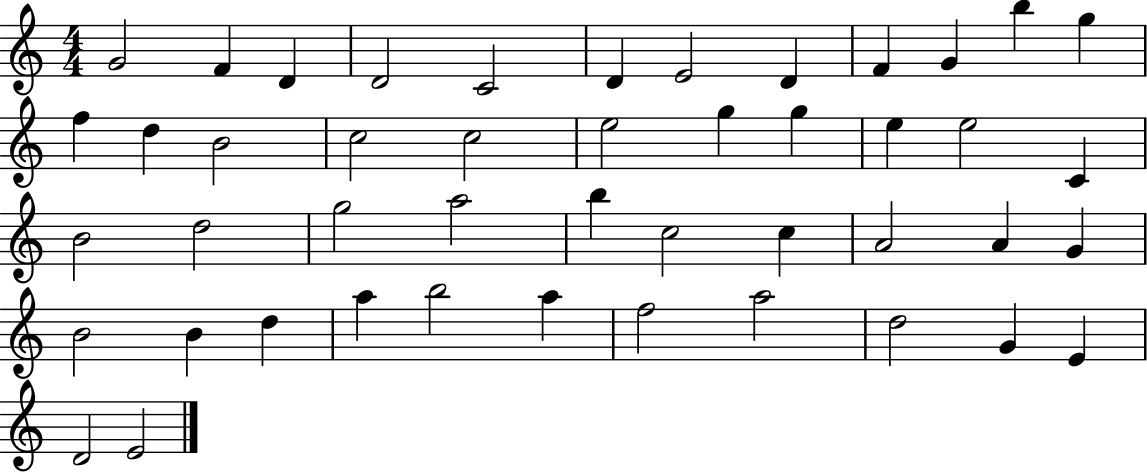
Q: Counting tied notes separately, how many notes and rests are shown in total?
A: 46